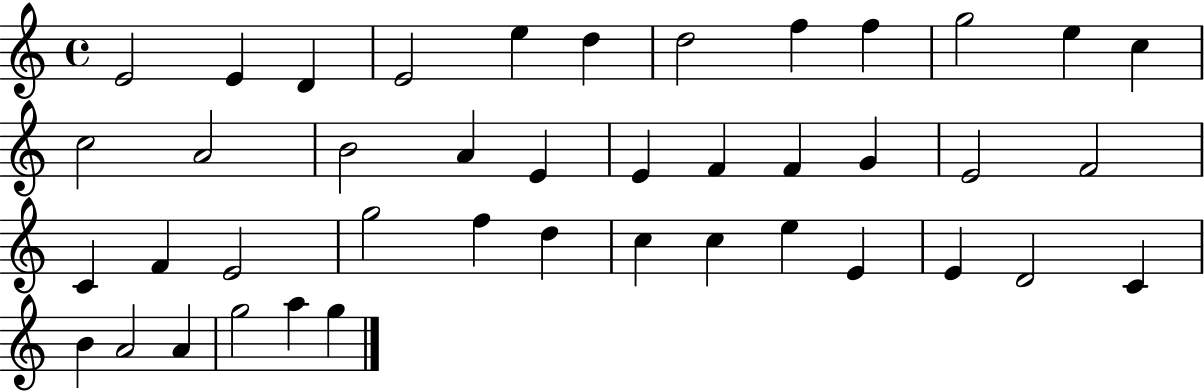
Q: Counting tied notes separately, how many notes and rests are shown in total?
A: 42